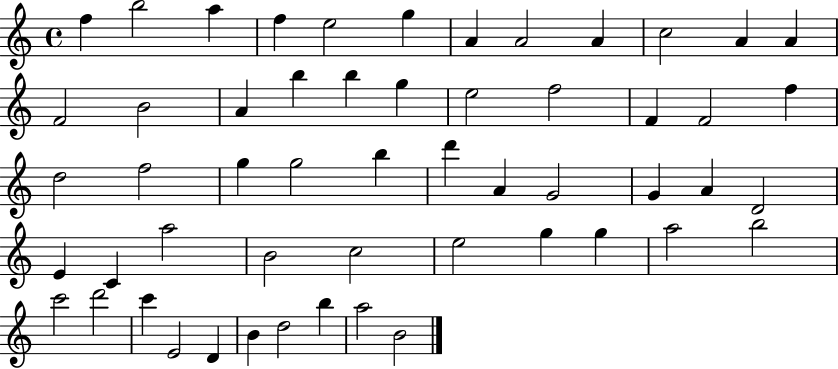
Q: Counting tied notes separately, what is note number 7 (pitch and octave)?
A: A4